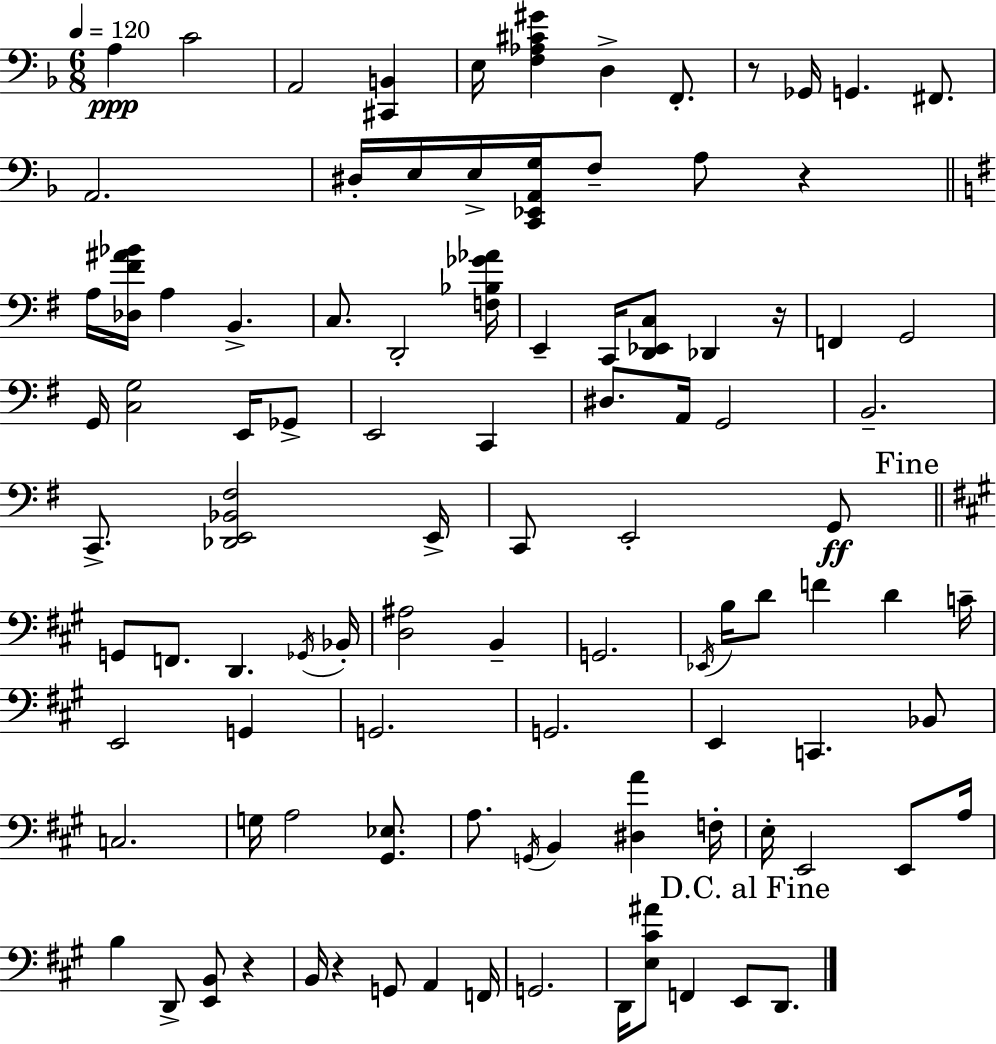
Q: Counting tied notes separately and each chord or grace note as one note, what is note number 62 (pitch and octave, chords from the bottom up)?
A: E2